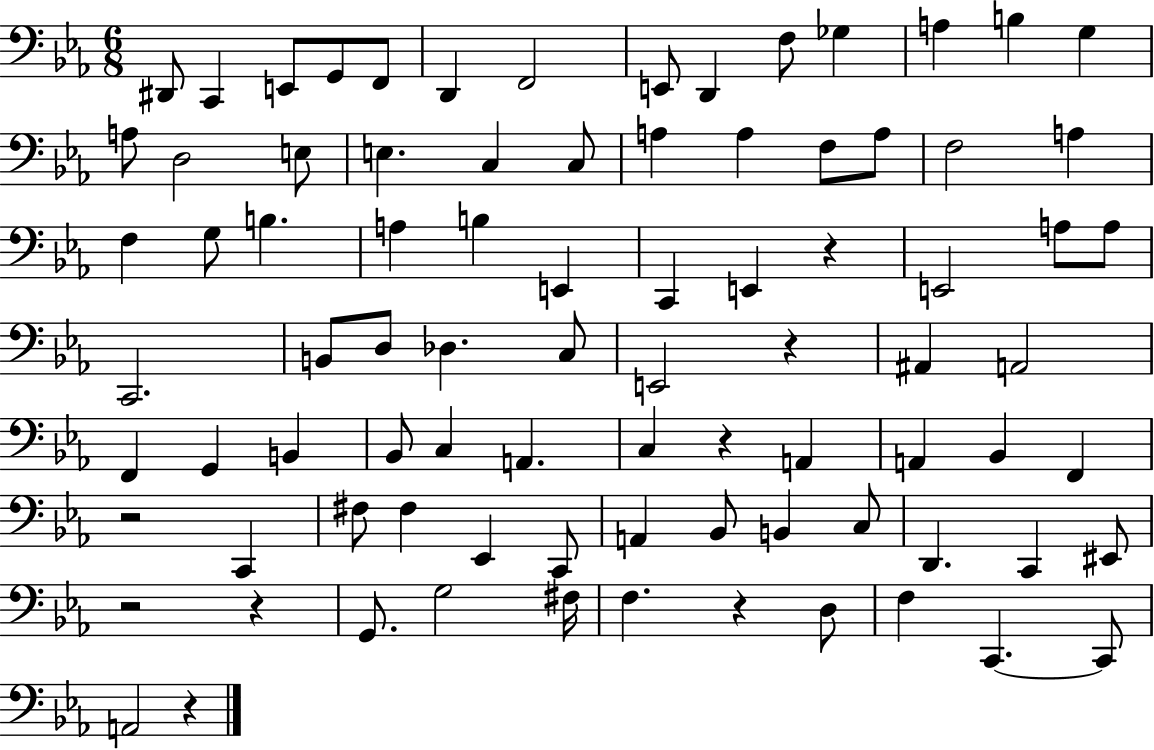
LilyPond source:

{
  \clef bass
  \numericTimeSignature
  \time 6/8
  \key ees \major
  dis,8 c,4 e,8 g,8 f,8 | d,4 f,2 | e,8 d,4 f8 ges4 | a4 b4 g4 | \break a8 d2 e8 | e4. c4 c8 | a4 a4 f8 a8 | f2 a4 | \break f4 g8 b4. | a4 b4 e,4 | c,4 e,4 r4 | e,2 a8 a8 | \break c,2. | b,8 d8 des4. c8 | e,2 r4 | ais,4 a,2 | \break f,4 g,4 b,4 | bes,8 c4 a,4. | c4 r4 a,4 | a,4 bes,4 f,4 | \break r2 c,4 | fis8 fis4 ees,4 c,8 | a,4 bes,8 b,4 c8 | d,4. c,4 eis,8 | \break r2 r4 | g,8. g2 fis16 | f4. r4 d8 | f4 c,4.~ c,8 | \break a,2 r4 | \bar "|."
}